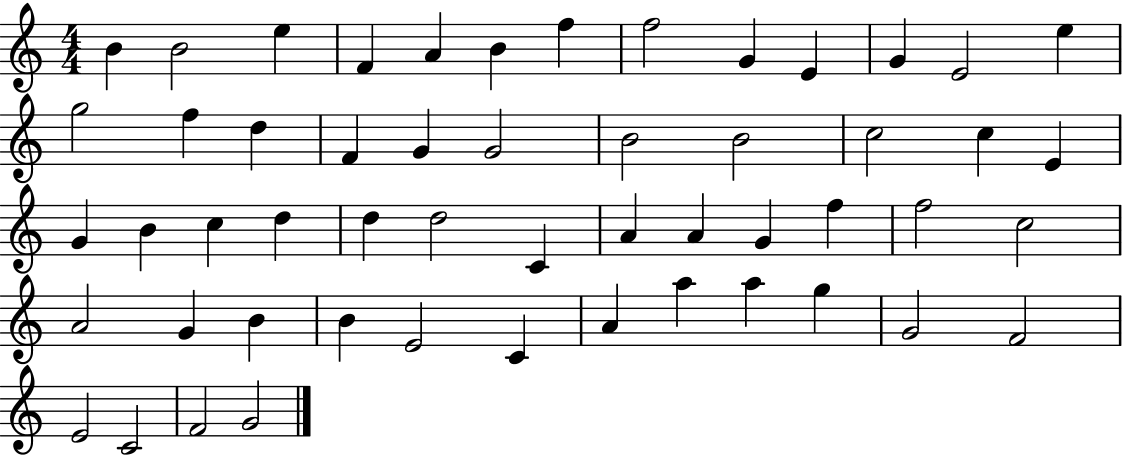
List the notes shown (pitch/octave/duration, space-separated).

B4/q B4/h E5/q F4/q A4/q B4/q F5/q F5/h G4/q E4/q G4/q E4/h E5/q G5/h F5/q D5/q F4/q G4/q G4/h B4/h B4/h C5/h C5/q E4/q G4/q B4/q C5/q D5/q D5/q D5/h C4/q A4/q A4/q G4/q F5/q F5/h C5/h A4/h G4/q B4/q B4/q E4/h C4/q A4/q A5/q A5/q G5/q G4/h F4/h E4/h C4/h F4/h G4/h